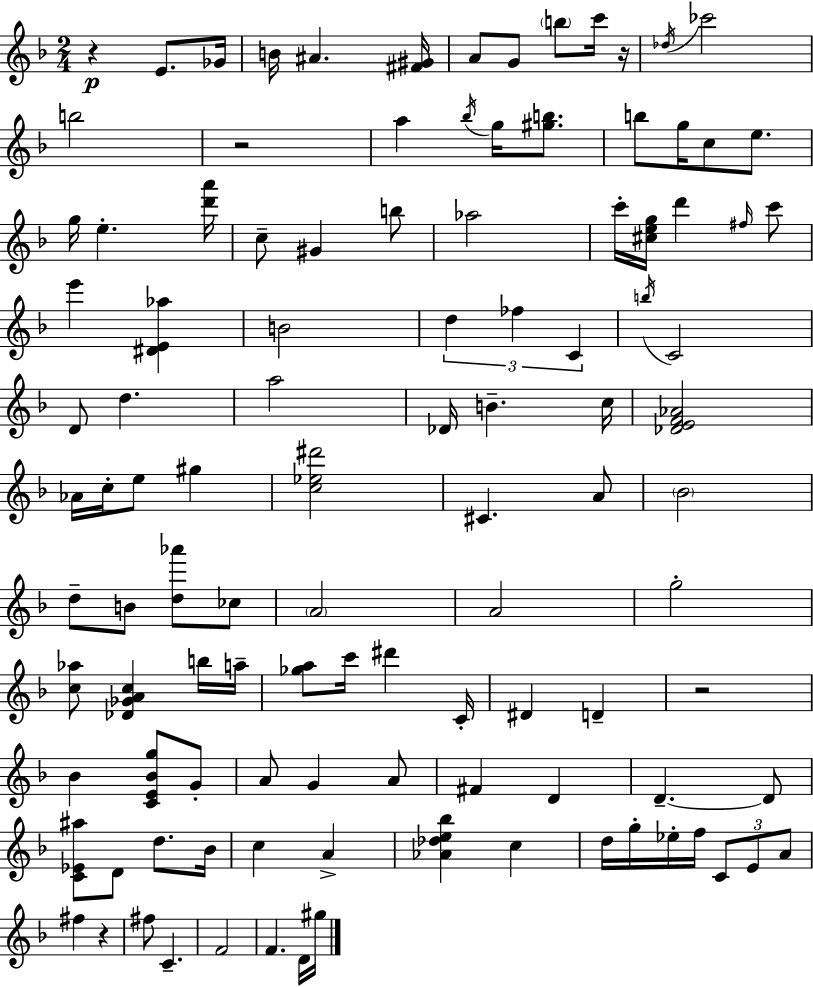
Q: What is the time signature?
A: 2/4